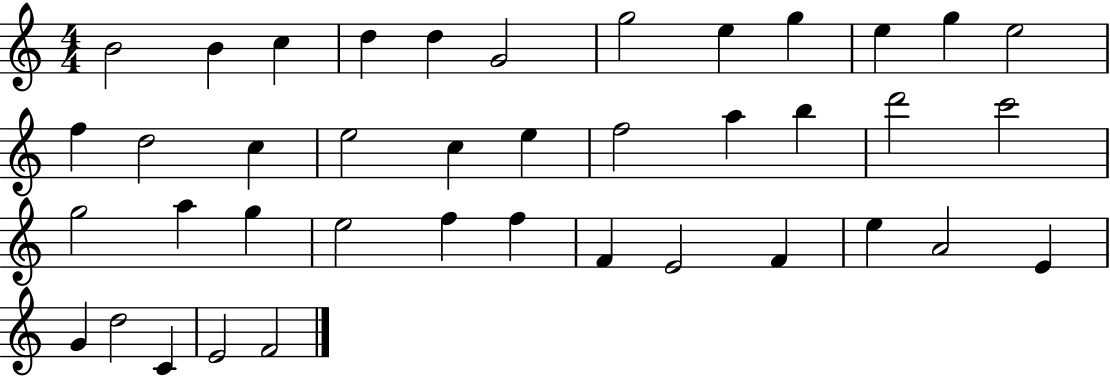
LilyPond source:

{
  \clef treble
  \numericTimeSignature
  \time 4/4
  \key c \major
  b'2 b'4 c''4 | d''4 d''4 g'2 | g''2 e''4 g''4 | e''4 g''4 e''2 | \break f''4 d''2 c''4 | e''2 c''4 e''4 | f''2 a''4 b''4 | d'''2 c'''2 | \break g''2 a''4 g''4 | e''2 f''4 f''4 | f'4 e'2 f'4 | e''4 a'2 e'4 | \break g'4 d''2 c'4 | e'2 f'2 | \bar "|."
}